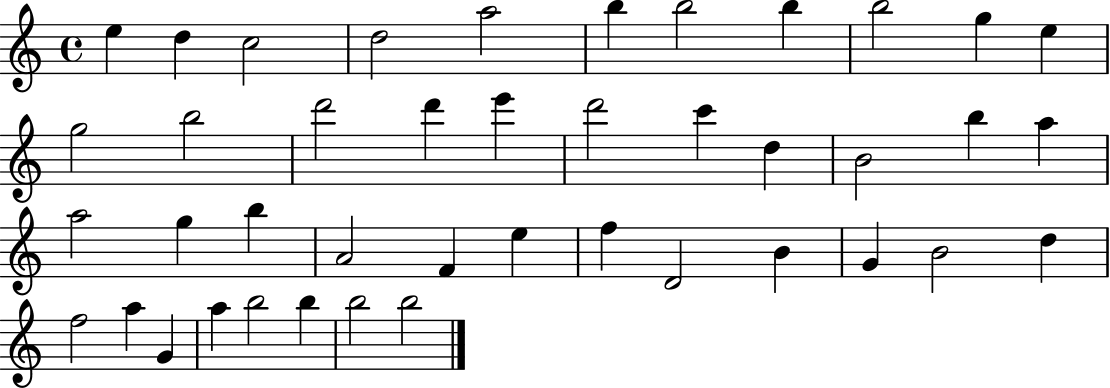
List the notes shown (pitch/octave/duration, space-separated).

E5/q D5/q C5/h D5/h A5/h B5/q B5/h B5/q B5/h G5/q E5/q G5/h B5/h D6/h D6/q E6/q D6/h C6/q D5/q B4/h B5/q A5/q A5/h G5/q B5/q A4/h F4/q E5/q F5/q D4/h B4/q G4/q B4/h D5/q F5/h A5/q G4/q A5/q B5/h B5/q B5/h B5/h